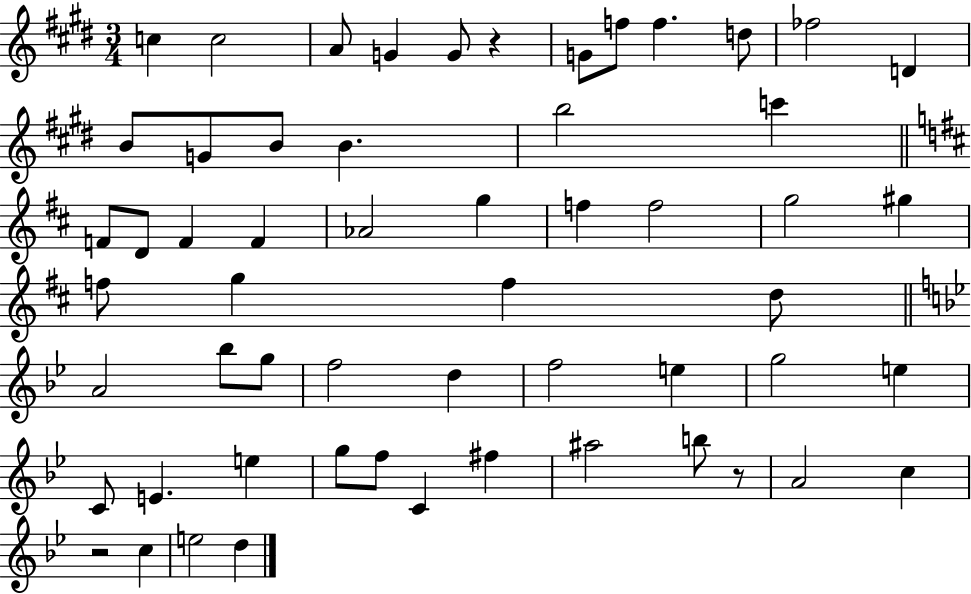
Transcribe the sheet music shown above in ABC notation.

X:1
T:
M:3/4
L:1/8
K:E
=c2 =c4 | A =G2 =G z2 | =G =f =f3 =d | _f4 =D2 |
B =G B B3 | b4 =c'2 ||
K:D
=F D =F2 =F2 | _A4 g2 | =f2 =f4 | g4 ^g2 |
=f g2 =f2 d ||
K:Bb
A4 b g | f4 d2 | f4 =e2 | g4 =e2 |
C =E3 =e2 | g f C2 ^f2 | ^a4 =b z | A4 c2 |
z4 c2 | =e4 d2 |]